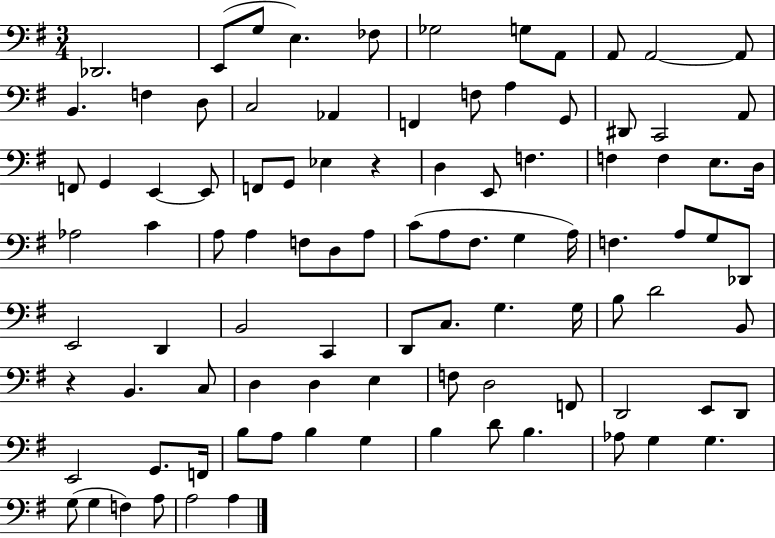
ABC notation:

X:1
T:
M:3/4
L:1/8
K:G clef=bass
_D,,6 | (E,, G, E,3) _F, | _G,4 =G, A,, | A,, A,,4- A,, |
B,,3 =F,2 D, | C,4 _A,,2 | =F,,2 =F, A,2 G,, | ^D,, C,,4 A,, |
=F,, G,,2 E,,2- E,, | =F,, G,, _E,2 z2 | D,2 E,, =F,3 | =F,2 =F,2 E,3/2 D,/2 |
_A,4 C2 | A, A,2 =F, D, A, | (C A, F,3/2 G,2 A,/2) | =F,3 A, G, _D,, |
E,,4 D,,2 | B,,4 C,,2 | D,, C,3/2 G,3 G,/2 | B, D4 B,, |
z2 B,,3 C, | D,2 D,2 E,2 | =F, D,4 =F,, | D,,4 E,, D,, |
E,,4 G,,3/2 =F,,/2 | B, A, B,2 G,2 | B,2 D B,3 | _A, G,2 G,3 |
(G, G,2 =F,2) A, | A,4 A,2 |]